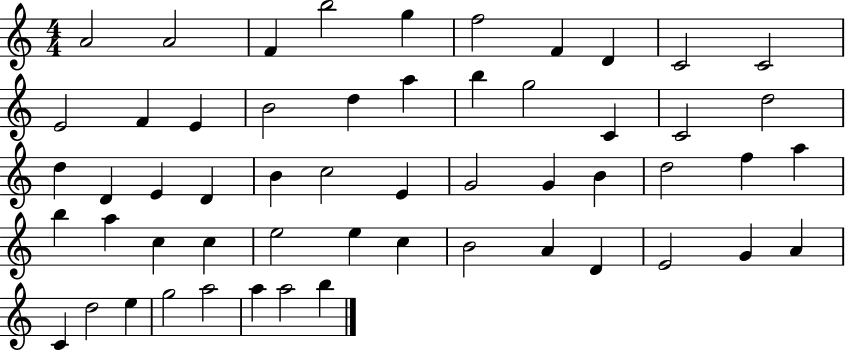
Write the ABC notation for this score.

X:1
T:
M:4/4
L:1/8
K:C
A4 A4 | F2 b4 g2 | f4 F2 D2 | C4 C4 |
E4 F2 E2 | B4 d2 a2 | b2 g4 C2 | C4 d4 |
d2 D2 E2 D2 | B2 c4 E2 | G4 G2 B2 | d4 f2 a2 |
b2 a2 c2 c2 | e4 e2 c2 | B4 A2 D2 | E4 G2 A2 |
C2 d4 e2 | g4 a4 | a2 a4 b2 |]